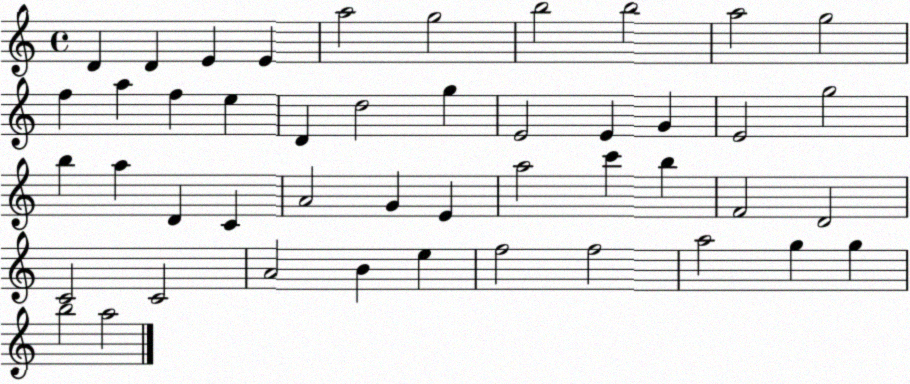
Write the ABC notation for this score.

X:1
T:
M:C
L:1/8
K:C
D2 D2 E2 E2 | a4 g4 | b4 b4 | a4 g4 |
f2 a2 f2 e2 | D2 d4 g2 | E4 E2 G2 | E4 g4 |
b2 a2 D2 C2 | A4 G2 E2 | a4 c'2 b2 | F4 D4 |
C4 C4 | A4 B2 e2 | f4 f4 | a4 g2 g2 |
b4 a4 |]